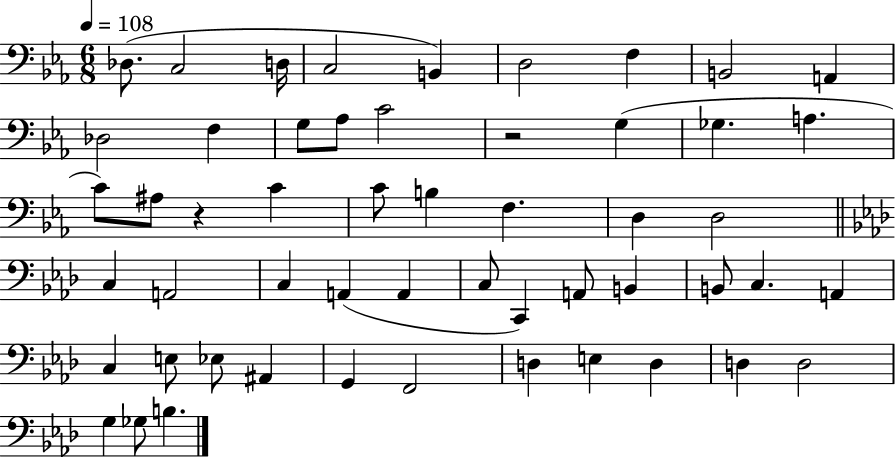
{
  \clef bass
  \numericTimeSignature
  \time 6/8
  \key ees \major
  \tempo 4 = 108
  des8.( c2 d16 | c2 b,4) | d2 f4 | b,2 a,4 | \break des2 f4 | g8 aes8 c'2 | r2 g4( | ges4. a4. | \break c'8) ais8 r4 c'4 | c'8 b4 f4. | d4 d2 | \bar "||" \break \key aes \major c4 a,2 | c4 a,4( a,4 | c8 c,4) a,8 b,4 | b,8 c4. a,4 | \break c4 e8 ees8 ais,4 | g,4 f,2 | d4 e4 d4 | d4 d2 | \break g4 ges8 b4. | \bar "|."
}